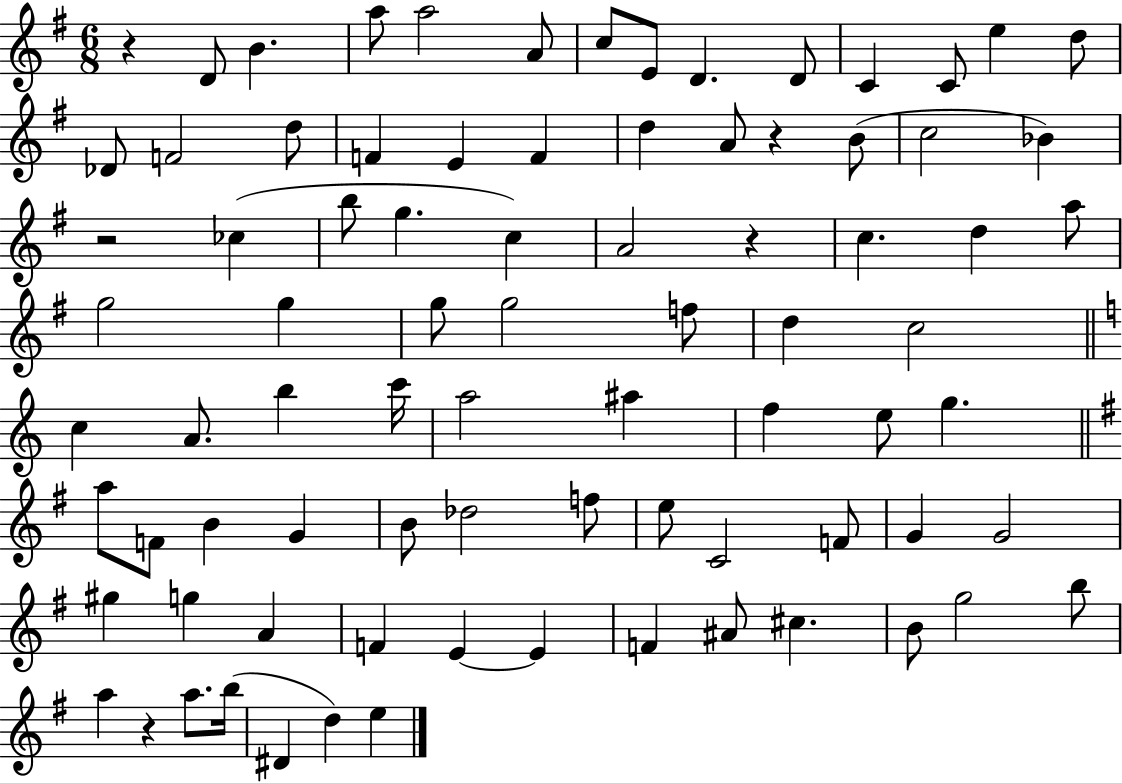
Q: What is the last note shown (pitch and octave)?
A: E5